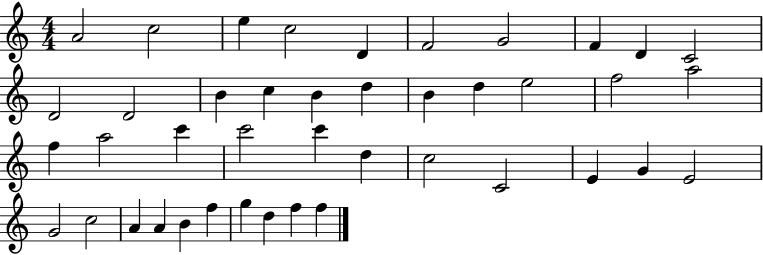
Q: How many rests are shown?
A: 0